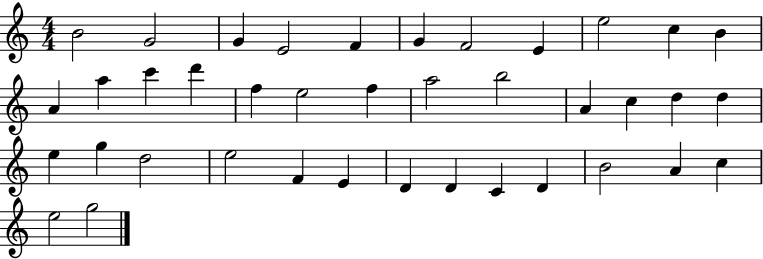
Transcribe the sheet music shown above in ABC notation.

X:1
T:
M:4/4
L:1/8
K:C
B4 G4 | G2 E4 F2 | G2 F4 E2 | e4 c2 B2 |
A2 a2 c'2 d'2 | f2 e4 f2 | a4 b4 | A2 c2 d2 d2 |
e2 g2 d4 | e4 F2 E2 | D2 D2 C2 D2 | B4 A2 c2 |
e4 g4 |]